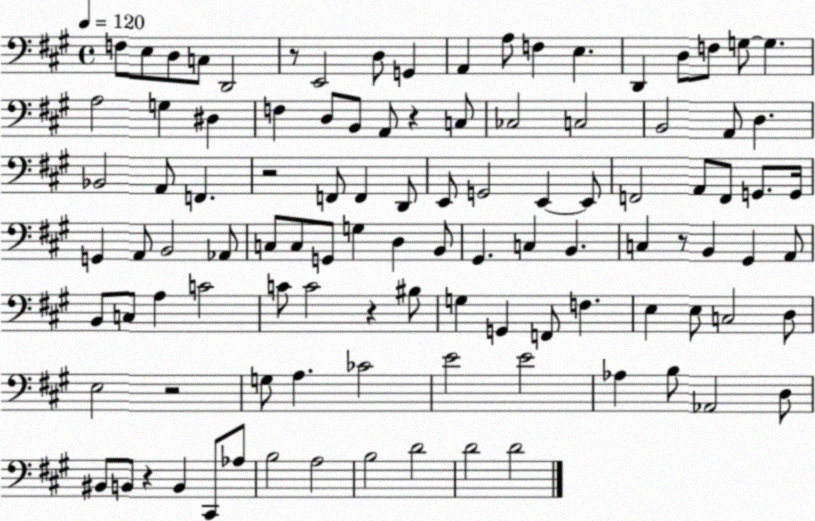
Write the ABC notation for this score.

X:1
T:
M:C
L:1/8
Q:1/4=120
K:A clef=bass
=F, E, D, =C, D,,4 | z E,,4 D, =G,,2 | A,,2 A, =F,2 E,3 | D,,2 D, =F, =G,- =G,3 |
A,4 =G,2 ^D,2 | =F,2 D, B,, A,, z2 =C, | _C,4 =C,4 | B,,4 A,, D,3 |
_B,,4 A,, =F,,3 | z4 =F,, =F,,2 D,, | E,, =G,,4 E,,2- E,, | =F,,4 A,, =F,, =G,,3/2 =G,,/2 |
=G,,2 A,, B,,4 _A,, | =C, =C, =G,, =G,2 D,2 B,, | G,,3 =C,2 B,,3 | =C,2 z B,,2 G,,2 A,, |
B,, =C, A,2 =C4 | =C =C4 z2 ^B, | =G,2 =G,,2 =F,, =F,3 | E,2 E, =C,4 D, |
E,4 z4 | =G, A,3 _C4 | E4 E4 | _A,2 B, _A,,4 D, |
^B,, =B,, z2 =B,,2 C,, _A, | B,4 A,4 | B,4 D4 | D4 D4 |]